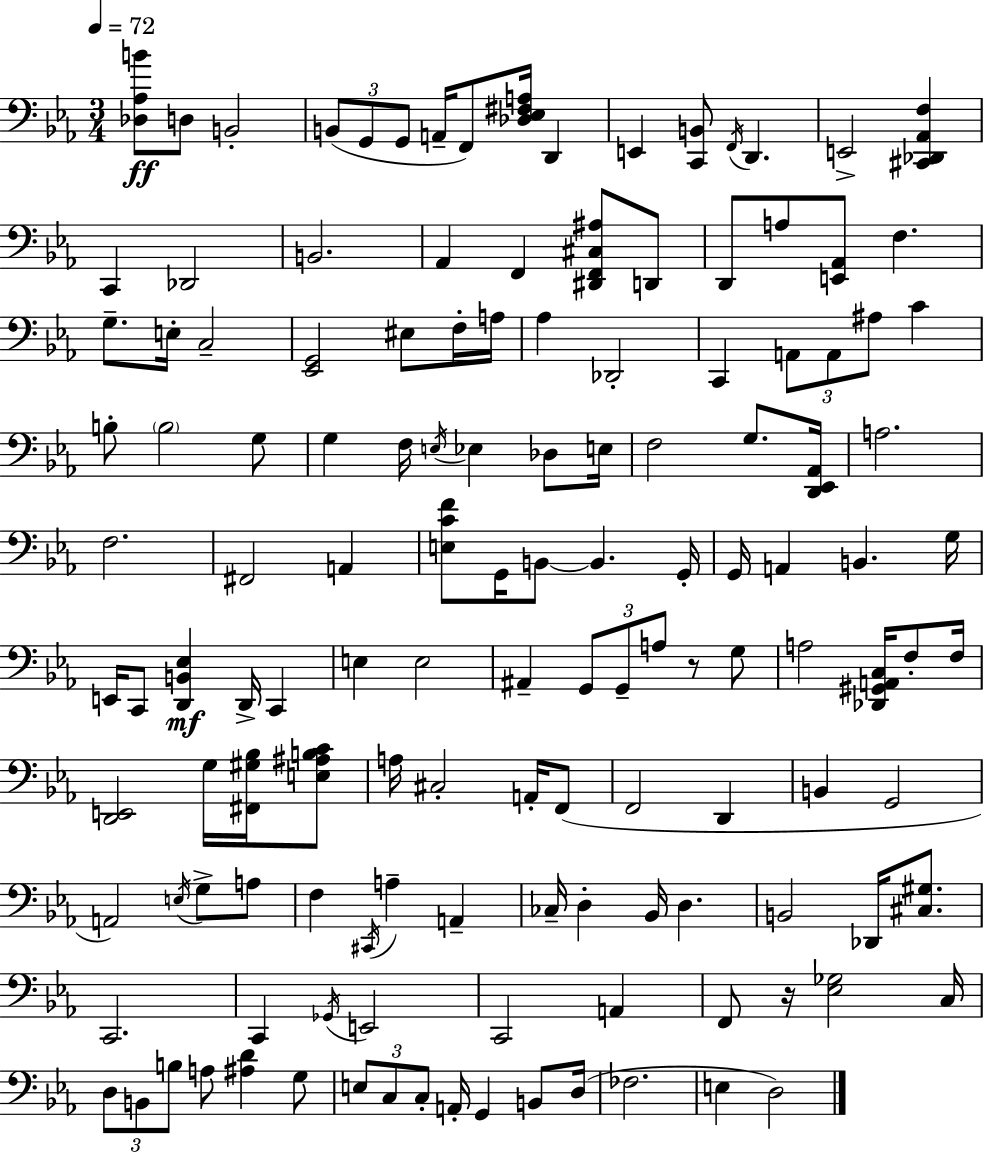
[Db3,Ab3,B4]/e D3/e B2/h 3(B2/e G2/e G2/e) A2/s F2/e [Db3,Eb3,F#3,A3]/s D2/q E2/q [C2,B2]/e {F2/s} D2/q. E2/h [C#2,Db2,Ab2,F3]/q C2/q Db2/h B2/h. Ab2/q F2/q [D#2,F2,C#3,A#3]/e D2/e D2/e A3/e [E2,Ab2]/e F3/q. G3/e. E3/s C3/h [Eb2,G2]/h E#3/e F3/s A3/s Ab3/q Db2/h C2/q 3(A2/e A2/e A#3/e) C4/q B3/e B3/h G3/e G3/q F3/s {E3/s} Eb3/q Db3/e E3/s F3/h G3/e. [D2,Eb2,Ab2]/s A3/h. F3/h. F#2/h A2/q [E3,C4,F4]/e G2/s B2/e B2/q. G2/s G2/s A2/q B2/q. G3/s E2/s C2/e [D2,B2,Eb3]/q D2/s C2/q E3/q E3/h A#2/q 3(G2/e G2/e A3/e) R/e G3/e A3/h [Db2,G#2,A2,C3]/s F3/e F3/s [D2,E2]/h G3/s [F#2,G#3,Bb3]/s [E3,A#3,B3,C4]/e A3/s C#3/h A2/s F2/e F2/h D2/q B2/q G2/h A2/h {E3/s} G3/e A3/e F3/q {C#2/s} A3/q A2/q Cb3/s D3/q Bb2/s D3/q. B2/h Db2/s [C#3,G#3]/e. C2/h. C2/q {Gb2/s} E2/h C2/h A2/q F2/e R/s [Eb3,Gb3]/h C3/s 3(D3/e B2/e B3/e) A3/e [A#3,D4]/q G3/e 3(E3/e C3/e C3/e) A2/s G2/q B2/e D3/s Fb3/h. E3/q D3/h